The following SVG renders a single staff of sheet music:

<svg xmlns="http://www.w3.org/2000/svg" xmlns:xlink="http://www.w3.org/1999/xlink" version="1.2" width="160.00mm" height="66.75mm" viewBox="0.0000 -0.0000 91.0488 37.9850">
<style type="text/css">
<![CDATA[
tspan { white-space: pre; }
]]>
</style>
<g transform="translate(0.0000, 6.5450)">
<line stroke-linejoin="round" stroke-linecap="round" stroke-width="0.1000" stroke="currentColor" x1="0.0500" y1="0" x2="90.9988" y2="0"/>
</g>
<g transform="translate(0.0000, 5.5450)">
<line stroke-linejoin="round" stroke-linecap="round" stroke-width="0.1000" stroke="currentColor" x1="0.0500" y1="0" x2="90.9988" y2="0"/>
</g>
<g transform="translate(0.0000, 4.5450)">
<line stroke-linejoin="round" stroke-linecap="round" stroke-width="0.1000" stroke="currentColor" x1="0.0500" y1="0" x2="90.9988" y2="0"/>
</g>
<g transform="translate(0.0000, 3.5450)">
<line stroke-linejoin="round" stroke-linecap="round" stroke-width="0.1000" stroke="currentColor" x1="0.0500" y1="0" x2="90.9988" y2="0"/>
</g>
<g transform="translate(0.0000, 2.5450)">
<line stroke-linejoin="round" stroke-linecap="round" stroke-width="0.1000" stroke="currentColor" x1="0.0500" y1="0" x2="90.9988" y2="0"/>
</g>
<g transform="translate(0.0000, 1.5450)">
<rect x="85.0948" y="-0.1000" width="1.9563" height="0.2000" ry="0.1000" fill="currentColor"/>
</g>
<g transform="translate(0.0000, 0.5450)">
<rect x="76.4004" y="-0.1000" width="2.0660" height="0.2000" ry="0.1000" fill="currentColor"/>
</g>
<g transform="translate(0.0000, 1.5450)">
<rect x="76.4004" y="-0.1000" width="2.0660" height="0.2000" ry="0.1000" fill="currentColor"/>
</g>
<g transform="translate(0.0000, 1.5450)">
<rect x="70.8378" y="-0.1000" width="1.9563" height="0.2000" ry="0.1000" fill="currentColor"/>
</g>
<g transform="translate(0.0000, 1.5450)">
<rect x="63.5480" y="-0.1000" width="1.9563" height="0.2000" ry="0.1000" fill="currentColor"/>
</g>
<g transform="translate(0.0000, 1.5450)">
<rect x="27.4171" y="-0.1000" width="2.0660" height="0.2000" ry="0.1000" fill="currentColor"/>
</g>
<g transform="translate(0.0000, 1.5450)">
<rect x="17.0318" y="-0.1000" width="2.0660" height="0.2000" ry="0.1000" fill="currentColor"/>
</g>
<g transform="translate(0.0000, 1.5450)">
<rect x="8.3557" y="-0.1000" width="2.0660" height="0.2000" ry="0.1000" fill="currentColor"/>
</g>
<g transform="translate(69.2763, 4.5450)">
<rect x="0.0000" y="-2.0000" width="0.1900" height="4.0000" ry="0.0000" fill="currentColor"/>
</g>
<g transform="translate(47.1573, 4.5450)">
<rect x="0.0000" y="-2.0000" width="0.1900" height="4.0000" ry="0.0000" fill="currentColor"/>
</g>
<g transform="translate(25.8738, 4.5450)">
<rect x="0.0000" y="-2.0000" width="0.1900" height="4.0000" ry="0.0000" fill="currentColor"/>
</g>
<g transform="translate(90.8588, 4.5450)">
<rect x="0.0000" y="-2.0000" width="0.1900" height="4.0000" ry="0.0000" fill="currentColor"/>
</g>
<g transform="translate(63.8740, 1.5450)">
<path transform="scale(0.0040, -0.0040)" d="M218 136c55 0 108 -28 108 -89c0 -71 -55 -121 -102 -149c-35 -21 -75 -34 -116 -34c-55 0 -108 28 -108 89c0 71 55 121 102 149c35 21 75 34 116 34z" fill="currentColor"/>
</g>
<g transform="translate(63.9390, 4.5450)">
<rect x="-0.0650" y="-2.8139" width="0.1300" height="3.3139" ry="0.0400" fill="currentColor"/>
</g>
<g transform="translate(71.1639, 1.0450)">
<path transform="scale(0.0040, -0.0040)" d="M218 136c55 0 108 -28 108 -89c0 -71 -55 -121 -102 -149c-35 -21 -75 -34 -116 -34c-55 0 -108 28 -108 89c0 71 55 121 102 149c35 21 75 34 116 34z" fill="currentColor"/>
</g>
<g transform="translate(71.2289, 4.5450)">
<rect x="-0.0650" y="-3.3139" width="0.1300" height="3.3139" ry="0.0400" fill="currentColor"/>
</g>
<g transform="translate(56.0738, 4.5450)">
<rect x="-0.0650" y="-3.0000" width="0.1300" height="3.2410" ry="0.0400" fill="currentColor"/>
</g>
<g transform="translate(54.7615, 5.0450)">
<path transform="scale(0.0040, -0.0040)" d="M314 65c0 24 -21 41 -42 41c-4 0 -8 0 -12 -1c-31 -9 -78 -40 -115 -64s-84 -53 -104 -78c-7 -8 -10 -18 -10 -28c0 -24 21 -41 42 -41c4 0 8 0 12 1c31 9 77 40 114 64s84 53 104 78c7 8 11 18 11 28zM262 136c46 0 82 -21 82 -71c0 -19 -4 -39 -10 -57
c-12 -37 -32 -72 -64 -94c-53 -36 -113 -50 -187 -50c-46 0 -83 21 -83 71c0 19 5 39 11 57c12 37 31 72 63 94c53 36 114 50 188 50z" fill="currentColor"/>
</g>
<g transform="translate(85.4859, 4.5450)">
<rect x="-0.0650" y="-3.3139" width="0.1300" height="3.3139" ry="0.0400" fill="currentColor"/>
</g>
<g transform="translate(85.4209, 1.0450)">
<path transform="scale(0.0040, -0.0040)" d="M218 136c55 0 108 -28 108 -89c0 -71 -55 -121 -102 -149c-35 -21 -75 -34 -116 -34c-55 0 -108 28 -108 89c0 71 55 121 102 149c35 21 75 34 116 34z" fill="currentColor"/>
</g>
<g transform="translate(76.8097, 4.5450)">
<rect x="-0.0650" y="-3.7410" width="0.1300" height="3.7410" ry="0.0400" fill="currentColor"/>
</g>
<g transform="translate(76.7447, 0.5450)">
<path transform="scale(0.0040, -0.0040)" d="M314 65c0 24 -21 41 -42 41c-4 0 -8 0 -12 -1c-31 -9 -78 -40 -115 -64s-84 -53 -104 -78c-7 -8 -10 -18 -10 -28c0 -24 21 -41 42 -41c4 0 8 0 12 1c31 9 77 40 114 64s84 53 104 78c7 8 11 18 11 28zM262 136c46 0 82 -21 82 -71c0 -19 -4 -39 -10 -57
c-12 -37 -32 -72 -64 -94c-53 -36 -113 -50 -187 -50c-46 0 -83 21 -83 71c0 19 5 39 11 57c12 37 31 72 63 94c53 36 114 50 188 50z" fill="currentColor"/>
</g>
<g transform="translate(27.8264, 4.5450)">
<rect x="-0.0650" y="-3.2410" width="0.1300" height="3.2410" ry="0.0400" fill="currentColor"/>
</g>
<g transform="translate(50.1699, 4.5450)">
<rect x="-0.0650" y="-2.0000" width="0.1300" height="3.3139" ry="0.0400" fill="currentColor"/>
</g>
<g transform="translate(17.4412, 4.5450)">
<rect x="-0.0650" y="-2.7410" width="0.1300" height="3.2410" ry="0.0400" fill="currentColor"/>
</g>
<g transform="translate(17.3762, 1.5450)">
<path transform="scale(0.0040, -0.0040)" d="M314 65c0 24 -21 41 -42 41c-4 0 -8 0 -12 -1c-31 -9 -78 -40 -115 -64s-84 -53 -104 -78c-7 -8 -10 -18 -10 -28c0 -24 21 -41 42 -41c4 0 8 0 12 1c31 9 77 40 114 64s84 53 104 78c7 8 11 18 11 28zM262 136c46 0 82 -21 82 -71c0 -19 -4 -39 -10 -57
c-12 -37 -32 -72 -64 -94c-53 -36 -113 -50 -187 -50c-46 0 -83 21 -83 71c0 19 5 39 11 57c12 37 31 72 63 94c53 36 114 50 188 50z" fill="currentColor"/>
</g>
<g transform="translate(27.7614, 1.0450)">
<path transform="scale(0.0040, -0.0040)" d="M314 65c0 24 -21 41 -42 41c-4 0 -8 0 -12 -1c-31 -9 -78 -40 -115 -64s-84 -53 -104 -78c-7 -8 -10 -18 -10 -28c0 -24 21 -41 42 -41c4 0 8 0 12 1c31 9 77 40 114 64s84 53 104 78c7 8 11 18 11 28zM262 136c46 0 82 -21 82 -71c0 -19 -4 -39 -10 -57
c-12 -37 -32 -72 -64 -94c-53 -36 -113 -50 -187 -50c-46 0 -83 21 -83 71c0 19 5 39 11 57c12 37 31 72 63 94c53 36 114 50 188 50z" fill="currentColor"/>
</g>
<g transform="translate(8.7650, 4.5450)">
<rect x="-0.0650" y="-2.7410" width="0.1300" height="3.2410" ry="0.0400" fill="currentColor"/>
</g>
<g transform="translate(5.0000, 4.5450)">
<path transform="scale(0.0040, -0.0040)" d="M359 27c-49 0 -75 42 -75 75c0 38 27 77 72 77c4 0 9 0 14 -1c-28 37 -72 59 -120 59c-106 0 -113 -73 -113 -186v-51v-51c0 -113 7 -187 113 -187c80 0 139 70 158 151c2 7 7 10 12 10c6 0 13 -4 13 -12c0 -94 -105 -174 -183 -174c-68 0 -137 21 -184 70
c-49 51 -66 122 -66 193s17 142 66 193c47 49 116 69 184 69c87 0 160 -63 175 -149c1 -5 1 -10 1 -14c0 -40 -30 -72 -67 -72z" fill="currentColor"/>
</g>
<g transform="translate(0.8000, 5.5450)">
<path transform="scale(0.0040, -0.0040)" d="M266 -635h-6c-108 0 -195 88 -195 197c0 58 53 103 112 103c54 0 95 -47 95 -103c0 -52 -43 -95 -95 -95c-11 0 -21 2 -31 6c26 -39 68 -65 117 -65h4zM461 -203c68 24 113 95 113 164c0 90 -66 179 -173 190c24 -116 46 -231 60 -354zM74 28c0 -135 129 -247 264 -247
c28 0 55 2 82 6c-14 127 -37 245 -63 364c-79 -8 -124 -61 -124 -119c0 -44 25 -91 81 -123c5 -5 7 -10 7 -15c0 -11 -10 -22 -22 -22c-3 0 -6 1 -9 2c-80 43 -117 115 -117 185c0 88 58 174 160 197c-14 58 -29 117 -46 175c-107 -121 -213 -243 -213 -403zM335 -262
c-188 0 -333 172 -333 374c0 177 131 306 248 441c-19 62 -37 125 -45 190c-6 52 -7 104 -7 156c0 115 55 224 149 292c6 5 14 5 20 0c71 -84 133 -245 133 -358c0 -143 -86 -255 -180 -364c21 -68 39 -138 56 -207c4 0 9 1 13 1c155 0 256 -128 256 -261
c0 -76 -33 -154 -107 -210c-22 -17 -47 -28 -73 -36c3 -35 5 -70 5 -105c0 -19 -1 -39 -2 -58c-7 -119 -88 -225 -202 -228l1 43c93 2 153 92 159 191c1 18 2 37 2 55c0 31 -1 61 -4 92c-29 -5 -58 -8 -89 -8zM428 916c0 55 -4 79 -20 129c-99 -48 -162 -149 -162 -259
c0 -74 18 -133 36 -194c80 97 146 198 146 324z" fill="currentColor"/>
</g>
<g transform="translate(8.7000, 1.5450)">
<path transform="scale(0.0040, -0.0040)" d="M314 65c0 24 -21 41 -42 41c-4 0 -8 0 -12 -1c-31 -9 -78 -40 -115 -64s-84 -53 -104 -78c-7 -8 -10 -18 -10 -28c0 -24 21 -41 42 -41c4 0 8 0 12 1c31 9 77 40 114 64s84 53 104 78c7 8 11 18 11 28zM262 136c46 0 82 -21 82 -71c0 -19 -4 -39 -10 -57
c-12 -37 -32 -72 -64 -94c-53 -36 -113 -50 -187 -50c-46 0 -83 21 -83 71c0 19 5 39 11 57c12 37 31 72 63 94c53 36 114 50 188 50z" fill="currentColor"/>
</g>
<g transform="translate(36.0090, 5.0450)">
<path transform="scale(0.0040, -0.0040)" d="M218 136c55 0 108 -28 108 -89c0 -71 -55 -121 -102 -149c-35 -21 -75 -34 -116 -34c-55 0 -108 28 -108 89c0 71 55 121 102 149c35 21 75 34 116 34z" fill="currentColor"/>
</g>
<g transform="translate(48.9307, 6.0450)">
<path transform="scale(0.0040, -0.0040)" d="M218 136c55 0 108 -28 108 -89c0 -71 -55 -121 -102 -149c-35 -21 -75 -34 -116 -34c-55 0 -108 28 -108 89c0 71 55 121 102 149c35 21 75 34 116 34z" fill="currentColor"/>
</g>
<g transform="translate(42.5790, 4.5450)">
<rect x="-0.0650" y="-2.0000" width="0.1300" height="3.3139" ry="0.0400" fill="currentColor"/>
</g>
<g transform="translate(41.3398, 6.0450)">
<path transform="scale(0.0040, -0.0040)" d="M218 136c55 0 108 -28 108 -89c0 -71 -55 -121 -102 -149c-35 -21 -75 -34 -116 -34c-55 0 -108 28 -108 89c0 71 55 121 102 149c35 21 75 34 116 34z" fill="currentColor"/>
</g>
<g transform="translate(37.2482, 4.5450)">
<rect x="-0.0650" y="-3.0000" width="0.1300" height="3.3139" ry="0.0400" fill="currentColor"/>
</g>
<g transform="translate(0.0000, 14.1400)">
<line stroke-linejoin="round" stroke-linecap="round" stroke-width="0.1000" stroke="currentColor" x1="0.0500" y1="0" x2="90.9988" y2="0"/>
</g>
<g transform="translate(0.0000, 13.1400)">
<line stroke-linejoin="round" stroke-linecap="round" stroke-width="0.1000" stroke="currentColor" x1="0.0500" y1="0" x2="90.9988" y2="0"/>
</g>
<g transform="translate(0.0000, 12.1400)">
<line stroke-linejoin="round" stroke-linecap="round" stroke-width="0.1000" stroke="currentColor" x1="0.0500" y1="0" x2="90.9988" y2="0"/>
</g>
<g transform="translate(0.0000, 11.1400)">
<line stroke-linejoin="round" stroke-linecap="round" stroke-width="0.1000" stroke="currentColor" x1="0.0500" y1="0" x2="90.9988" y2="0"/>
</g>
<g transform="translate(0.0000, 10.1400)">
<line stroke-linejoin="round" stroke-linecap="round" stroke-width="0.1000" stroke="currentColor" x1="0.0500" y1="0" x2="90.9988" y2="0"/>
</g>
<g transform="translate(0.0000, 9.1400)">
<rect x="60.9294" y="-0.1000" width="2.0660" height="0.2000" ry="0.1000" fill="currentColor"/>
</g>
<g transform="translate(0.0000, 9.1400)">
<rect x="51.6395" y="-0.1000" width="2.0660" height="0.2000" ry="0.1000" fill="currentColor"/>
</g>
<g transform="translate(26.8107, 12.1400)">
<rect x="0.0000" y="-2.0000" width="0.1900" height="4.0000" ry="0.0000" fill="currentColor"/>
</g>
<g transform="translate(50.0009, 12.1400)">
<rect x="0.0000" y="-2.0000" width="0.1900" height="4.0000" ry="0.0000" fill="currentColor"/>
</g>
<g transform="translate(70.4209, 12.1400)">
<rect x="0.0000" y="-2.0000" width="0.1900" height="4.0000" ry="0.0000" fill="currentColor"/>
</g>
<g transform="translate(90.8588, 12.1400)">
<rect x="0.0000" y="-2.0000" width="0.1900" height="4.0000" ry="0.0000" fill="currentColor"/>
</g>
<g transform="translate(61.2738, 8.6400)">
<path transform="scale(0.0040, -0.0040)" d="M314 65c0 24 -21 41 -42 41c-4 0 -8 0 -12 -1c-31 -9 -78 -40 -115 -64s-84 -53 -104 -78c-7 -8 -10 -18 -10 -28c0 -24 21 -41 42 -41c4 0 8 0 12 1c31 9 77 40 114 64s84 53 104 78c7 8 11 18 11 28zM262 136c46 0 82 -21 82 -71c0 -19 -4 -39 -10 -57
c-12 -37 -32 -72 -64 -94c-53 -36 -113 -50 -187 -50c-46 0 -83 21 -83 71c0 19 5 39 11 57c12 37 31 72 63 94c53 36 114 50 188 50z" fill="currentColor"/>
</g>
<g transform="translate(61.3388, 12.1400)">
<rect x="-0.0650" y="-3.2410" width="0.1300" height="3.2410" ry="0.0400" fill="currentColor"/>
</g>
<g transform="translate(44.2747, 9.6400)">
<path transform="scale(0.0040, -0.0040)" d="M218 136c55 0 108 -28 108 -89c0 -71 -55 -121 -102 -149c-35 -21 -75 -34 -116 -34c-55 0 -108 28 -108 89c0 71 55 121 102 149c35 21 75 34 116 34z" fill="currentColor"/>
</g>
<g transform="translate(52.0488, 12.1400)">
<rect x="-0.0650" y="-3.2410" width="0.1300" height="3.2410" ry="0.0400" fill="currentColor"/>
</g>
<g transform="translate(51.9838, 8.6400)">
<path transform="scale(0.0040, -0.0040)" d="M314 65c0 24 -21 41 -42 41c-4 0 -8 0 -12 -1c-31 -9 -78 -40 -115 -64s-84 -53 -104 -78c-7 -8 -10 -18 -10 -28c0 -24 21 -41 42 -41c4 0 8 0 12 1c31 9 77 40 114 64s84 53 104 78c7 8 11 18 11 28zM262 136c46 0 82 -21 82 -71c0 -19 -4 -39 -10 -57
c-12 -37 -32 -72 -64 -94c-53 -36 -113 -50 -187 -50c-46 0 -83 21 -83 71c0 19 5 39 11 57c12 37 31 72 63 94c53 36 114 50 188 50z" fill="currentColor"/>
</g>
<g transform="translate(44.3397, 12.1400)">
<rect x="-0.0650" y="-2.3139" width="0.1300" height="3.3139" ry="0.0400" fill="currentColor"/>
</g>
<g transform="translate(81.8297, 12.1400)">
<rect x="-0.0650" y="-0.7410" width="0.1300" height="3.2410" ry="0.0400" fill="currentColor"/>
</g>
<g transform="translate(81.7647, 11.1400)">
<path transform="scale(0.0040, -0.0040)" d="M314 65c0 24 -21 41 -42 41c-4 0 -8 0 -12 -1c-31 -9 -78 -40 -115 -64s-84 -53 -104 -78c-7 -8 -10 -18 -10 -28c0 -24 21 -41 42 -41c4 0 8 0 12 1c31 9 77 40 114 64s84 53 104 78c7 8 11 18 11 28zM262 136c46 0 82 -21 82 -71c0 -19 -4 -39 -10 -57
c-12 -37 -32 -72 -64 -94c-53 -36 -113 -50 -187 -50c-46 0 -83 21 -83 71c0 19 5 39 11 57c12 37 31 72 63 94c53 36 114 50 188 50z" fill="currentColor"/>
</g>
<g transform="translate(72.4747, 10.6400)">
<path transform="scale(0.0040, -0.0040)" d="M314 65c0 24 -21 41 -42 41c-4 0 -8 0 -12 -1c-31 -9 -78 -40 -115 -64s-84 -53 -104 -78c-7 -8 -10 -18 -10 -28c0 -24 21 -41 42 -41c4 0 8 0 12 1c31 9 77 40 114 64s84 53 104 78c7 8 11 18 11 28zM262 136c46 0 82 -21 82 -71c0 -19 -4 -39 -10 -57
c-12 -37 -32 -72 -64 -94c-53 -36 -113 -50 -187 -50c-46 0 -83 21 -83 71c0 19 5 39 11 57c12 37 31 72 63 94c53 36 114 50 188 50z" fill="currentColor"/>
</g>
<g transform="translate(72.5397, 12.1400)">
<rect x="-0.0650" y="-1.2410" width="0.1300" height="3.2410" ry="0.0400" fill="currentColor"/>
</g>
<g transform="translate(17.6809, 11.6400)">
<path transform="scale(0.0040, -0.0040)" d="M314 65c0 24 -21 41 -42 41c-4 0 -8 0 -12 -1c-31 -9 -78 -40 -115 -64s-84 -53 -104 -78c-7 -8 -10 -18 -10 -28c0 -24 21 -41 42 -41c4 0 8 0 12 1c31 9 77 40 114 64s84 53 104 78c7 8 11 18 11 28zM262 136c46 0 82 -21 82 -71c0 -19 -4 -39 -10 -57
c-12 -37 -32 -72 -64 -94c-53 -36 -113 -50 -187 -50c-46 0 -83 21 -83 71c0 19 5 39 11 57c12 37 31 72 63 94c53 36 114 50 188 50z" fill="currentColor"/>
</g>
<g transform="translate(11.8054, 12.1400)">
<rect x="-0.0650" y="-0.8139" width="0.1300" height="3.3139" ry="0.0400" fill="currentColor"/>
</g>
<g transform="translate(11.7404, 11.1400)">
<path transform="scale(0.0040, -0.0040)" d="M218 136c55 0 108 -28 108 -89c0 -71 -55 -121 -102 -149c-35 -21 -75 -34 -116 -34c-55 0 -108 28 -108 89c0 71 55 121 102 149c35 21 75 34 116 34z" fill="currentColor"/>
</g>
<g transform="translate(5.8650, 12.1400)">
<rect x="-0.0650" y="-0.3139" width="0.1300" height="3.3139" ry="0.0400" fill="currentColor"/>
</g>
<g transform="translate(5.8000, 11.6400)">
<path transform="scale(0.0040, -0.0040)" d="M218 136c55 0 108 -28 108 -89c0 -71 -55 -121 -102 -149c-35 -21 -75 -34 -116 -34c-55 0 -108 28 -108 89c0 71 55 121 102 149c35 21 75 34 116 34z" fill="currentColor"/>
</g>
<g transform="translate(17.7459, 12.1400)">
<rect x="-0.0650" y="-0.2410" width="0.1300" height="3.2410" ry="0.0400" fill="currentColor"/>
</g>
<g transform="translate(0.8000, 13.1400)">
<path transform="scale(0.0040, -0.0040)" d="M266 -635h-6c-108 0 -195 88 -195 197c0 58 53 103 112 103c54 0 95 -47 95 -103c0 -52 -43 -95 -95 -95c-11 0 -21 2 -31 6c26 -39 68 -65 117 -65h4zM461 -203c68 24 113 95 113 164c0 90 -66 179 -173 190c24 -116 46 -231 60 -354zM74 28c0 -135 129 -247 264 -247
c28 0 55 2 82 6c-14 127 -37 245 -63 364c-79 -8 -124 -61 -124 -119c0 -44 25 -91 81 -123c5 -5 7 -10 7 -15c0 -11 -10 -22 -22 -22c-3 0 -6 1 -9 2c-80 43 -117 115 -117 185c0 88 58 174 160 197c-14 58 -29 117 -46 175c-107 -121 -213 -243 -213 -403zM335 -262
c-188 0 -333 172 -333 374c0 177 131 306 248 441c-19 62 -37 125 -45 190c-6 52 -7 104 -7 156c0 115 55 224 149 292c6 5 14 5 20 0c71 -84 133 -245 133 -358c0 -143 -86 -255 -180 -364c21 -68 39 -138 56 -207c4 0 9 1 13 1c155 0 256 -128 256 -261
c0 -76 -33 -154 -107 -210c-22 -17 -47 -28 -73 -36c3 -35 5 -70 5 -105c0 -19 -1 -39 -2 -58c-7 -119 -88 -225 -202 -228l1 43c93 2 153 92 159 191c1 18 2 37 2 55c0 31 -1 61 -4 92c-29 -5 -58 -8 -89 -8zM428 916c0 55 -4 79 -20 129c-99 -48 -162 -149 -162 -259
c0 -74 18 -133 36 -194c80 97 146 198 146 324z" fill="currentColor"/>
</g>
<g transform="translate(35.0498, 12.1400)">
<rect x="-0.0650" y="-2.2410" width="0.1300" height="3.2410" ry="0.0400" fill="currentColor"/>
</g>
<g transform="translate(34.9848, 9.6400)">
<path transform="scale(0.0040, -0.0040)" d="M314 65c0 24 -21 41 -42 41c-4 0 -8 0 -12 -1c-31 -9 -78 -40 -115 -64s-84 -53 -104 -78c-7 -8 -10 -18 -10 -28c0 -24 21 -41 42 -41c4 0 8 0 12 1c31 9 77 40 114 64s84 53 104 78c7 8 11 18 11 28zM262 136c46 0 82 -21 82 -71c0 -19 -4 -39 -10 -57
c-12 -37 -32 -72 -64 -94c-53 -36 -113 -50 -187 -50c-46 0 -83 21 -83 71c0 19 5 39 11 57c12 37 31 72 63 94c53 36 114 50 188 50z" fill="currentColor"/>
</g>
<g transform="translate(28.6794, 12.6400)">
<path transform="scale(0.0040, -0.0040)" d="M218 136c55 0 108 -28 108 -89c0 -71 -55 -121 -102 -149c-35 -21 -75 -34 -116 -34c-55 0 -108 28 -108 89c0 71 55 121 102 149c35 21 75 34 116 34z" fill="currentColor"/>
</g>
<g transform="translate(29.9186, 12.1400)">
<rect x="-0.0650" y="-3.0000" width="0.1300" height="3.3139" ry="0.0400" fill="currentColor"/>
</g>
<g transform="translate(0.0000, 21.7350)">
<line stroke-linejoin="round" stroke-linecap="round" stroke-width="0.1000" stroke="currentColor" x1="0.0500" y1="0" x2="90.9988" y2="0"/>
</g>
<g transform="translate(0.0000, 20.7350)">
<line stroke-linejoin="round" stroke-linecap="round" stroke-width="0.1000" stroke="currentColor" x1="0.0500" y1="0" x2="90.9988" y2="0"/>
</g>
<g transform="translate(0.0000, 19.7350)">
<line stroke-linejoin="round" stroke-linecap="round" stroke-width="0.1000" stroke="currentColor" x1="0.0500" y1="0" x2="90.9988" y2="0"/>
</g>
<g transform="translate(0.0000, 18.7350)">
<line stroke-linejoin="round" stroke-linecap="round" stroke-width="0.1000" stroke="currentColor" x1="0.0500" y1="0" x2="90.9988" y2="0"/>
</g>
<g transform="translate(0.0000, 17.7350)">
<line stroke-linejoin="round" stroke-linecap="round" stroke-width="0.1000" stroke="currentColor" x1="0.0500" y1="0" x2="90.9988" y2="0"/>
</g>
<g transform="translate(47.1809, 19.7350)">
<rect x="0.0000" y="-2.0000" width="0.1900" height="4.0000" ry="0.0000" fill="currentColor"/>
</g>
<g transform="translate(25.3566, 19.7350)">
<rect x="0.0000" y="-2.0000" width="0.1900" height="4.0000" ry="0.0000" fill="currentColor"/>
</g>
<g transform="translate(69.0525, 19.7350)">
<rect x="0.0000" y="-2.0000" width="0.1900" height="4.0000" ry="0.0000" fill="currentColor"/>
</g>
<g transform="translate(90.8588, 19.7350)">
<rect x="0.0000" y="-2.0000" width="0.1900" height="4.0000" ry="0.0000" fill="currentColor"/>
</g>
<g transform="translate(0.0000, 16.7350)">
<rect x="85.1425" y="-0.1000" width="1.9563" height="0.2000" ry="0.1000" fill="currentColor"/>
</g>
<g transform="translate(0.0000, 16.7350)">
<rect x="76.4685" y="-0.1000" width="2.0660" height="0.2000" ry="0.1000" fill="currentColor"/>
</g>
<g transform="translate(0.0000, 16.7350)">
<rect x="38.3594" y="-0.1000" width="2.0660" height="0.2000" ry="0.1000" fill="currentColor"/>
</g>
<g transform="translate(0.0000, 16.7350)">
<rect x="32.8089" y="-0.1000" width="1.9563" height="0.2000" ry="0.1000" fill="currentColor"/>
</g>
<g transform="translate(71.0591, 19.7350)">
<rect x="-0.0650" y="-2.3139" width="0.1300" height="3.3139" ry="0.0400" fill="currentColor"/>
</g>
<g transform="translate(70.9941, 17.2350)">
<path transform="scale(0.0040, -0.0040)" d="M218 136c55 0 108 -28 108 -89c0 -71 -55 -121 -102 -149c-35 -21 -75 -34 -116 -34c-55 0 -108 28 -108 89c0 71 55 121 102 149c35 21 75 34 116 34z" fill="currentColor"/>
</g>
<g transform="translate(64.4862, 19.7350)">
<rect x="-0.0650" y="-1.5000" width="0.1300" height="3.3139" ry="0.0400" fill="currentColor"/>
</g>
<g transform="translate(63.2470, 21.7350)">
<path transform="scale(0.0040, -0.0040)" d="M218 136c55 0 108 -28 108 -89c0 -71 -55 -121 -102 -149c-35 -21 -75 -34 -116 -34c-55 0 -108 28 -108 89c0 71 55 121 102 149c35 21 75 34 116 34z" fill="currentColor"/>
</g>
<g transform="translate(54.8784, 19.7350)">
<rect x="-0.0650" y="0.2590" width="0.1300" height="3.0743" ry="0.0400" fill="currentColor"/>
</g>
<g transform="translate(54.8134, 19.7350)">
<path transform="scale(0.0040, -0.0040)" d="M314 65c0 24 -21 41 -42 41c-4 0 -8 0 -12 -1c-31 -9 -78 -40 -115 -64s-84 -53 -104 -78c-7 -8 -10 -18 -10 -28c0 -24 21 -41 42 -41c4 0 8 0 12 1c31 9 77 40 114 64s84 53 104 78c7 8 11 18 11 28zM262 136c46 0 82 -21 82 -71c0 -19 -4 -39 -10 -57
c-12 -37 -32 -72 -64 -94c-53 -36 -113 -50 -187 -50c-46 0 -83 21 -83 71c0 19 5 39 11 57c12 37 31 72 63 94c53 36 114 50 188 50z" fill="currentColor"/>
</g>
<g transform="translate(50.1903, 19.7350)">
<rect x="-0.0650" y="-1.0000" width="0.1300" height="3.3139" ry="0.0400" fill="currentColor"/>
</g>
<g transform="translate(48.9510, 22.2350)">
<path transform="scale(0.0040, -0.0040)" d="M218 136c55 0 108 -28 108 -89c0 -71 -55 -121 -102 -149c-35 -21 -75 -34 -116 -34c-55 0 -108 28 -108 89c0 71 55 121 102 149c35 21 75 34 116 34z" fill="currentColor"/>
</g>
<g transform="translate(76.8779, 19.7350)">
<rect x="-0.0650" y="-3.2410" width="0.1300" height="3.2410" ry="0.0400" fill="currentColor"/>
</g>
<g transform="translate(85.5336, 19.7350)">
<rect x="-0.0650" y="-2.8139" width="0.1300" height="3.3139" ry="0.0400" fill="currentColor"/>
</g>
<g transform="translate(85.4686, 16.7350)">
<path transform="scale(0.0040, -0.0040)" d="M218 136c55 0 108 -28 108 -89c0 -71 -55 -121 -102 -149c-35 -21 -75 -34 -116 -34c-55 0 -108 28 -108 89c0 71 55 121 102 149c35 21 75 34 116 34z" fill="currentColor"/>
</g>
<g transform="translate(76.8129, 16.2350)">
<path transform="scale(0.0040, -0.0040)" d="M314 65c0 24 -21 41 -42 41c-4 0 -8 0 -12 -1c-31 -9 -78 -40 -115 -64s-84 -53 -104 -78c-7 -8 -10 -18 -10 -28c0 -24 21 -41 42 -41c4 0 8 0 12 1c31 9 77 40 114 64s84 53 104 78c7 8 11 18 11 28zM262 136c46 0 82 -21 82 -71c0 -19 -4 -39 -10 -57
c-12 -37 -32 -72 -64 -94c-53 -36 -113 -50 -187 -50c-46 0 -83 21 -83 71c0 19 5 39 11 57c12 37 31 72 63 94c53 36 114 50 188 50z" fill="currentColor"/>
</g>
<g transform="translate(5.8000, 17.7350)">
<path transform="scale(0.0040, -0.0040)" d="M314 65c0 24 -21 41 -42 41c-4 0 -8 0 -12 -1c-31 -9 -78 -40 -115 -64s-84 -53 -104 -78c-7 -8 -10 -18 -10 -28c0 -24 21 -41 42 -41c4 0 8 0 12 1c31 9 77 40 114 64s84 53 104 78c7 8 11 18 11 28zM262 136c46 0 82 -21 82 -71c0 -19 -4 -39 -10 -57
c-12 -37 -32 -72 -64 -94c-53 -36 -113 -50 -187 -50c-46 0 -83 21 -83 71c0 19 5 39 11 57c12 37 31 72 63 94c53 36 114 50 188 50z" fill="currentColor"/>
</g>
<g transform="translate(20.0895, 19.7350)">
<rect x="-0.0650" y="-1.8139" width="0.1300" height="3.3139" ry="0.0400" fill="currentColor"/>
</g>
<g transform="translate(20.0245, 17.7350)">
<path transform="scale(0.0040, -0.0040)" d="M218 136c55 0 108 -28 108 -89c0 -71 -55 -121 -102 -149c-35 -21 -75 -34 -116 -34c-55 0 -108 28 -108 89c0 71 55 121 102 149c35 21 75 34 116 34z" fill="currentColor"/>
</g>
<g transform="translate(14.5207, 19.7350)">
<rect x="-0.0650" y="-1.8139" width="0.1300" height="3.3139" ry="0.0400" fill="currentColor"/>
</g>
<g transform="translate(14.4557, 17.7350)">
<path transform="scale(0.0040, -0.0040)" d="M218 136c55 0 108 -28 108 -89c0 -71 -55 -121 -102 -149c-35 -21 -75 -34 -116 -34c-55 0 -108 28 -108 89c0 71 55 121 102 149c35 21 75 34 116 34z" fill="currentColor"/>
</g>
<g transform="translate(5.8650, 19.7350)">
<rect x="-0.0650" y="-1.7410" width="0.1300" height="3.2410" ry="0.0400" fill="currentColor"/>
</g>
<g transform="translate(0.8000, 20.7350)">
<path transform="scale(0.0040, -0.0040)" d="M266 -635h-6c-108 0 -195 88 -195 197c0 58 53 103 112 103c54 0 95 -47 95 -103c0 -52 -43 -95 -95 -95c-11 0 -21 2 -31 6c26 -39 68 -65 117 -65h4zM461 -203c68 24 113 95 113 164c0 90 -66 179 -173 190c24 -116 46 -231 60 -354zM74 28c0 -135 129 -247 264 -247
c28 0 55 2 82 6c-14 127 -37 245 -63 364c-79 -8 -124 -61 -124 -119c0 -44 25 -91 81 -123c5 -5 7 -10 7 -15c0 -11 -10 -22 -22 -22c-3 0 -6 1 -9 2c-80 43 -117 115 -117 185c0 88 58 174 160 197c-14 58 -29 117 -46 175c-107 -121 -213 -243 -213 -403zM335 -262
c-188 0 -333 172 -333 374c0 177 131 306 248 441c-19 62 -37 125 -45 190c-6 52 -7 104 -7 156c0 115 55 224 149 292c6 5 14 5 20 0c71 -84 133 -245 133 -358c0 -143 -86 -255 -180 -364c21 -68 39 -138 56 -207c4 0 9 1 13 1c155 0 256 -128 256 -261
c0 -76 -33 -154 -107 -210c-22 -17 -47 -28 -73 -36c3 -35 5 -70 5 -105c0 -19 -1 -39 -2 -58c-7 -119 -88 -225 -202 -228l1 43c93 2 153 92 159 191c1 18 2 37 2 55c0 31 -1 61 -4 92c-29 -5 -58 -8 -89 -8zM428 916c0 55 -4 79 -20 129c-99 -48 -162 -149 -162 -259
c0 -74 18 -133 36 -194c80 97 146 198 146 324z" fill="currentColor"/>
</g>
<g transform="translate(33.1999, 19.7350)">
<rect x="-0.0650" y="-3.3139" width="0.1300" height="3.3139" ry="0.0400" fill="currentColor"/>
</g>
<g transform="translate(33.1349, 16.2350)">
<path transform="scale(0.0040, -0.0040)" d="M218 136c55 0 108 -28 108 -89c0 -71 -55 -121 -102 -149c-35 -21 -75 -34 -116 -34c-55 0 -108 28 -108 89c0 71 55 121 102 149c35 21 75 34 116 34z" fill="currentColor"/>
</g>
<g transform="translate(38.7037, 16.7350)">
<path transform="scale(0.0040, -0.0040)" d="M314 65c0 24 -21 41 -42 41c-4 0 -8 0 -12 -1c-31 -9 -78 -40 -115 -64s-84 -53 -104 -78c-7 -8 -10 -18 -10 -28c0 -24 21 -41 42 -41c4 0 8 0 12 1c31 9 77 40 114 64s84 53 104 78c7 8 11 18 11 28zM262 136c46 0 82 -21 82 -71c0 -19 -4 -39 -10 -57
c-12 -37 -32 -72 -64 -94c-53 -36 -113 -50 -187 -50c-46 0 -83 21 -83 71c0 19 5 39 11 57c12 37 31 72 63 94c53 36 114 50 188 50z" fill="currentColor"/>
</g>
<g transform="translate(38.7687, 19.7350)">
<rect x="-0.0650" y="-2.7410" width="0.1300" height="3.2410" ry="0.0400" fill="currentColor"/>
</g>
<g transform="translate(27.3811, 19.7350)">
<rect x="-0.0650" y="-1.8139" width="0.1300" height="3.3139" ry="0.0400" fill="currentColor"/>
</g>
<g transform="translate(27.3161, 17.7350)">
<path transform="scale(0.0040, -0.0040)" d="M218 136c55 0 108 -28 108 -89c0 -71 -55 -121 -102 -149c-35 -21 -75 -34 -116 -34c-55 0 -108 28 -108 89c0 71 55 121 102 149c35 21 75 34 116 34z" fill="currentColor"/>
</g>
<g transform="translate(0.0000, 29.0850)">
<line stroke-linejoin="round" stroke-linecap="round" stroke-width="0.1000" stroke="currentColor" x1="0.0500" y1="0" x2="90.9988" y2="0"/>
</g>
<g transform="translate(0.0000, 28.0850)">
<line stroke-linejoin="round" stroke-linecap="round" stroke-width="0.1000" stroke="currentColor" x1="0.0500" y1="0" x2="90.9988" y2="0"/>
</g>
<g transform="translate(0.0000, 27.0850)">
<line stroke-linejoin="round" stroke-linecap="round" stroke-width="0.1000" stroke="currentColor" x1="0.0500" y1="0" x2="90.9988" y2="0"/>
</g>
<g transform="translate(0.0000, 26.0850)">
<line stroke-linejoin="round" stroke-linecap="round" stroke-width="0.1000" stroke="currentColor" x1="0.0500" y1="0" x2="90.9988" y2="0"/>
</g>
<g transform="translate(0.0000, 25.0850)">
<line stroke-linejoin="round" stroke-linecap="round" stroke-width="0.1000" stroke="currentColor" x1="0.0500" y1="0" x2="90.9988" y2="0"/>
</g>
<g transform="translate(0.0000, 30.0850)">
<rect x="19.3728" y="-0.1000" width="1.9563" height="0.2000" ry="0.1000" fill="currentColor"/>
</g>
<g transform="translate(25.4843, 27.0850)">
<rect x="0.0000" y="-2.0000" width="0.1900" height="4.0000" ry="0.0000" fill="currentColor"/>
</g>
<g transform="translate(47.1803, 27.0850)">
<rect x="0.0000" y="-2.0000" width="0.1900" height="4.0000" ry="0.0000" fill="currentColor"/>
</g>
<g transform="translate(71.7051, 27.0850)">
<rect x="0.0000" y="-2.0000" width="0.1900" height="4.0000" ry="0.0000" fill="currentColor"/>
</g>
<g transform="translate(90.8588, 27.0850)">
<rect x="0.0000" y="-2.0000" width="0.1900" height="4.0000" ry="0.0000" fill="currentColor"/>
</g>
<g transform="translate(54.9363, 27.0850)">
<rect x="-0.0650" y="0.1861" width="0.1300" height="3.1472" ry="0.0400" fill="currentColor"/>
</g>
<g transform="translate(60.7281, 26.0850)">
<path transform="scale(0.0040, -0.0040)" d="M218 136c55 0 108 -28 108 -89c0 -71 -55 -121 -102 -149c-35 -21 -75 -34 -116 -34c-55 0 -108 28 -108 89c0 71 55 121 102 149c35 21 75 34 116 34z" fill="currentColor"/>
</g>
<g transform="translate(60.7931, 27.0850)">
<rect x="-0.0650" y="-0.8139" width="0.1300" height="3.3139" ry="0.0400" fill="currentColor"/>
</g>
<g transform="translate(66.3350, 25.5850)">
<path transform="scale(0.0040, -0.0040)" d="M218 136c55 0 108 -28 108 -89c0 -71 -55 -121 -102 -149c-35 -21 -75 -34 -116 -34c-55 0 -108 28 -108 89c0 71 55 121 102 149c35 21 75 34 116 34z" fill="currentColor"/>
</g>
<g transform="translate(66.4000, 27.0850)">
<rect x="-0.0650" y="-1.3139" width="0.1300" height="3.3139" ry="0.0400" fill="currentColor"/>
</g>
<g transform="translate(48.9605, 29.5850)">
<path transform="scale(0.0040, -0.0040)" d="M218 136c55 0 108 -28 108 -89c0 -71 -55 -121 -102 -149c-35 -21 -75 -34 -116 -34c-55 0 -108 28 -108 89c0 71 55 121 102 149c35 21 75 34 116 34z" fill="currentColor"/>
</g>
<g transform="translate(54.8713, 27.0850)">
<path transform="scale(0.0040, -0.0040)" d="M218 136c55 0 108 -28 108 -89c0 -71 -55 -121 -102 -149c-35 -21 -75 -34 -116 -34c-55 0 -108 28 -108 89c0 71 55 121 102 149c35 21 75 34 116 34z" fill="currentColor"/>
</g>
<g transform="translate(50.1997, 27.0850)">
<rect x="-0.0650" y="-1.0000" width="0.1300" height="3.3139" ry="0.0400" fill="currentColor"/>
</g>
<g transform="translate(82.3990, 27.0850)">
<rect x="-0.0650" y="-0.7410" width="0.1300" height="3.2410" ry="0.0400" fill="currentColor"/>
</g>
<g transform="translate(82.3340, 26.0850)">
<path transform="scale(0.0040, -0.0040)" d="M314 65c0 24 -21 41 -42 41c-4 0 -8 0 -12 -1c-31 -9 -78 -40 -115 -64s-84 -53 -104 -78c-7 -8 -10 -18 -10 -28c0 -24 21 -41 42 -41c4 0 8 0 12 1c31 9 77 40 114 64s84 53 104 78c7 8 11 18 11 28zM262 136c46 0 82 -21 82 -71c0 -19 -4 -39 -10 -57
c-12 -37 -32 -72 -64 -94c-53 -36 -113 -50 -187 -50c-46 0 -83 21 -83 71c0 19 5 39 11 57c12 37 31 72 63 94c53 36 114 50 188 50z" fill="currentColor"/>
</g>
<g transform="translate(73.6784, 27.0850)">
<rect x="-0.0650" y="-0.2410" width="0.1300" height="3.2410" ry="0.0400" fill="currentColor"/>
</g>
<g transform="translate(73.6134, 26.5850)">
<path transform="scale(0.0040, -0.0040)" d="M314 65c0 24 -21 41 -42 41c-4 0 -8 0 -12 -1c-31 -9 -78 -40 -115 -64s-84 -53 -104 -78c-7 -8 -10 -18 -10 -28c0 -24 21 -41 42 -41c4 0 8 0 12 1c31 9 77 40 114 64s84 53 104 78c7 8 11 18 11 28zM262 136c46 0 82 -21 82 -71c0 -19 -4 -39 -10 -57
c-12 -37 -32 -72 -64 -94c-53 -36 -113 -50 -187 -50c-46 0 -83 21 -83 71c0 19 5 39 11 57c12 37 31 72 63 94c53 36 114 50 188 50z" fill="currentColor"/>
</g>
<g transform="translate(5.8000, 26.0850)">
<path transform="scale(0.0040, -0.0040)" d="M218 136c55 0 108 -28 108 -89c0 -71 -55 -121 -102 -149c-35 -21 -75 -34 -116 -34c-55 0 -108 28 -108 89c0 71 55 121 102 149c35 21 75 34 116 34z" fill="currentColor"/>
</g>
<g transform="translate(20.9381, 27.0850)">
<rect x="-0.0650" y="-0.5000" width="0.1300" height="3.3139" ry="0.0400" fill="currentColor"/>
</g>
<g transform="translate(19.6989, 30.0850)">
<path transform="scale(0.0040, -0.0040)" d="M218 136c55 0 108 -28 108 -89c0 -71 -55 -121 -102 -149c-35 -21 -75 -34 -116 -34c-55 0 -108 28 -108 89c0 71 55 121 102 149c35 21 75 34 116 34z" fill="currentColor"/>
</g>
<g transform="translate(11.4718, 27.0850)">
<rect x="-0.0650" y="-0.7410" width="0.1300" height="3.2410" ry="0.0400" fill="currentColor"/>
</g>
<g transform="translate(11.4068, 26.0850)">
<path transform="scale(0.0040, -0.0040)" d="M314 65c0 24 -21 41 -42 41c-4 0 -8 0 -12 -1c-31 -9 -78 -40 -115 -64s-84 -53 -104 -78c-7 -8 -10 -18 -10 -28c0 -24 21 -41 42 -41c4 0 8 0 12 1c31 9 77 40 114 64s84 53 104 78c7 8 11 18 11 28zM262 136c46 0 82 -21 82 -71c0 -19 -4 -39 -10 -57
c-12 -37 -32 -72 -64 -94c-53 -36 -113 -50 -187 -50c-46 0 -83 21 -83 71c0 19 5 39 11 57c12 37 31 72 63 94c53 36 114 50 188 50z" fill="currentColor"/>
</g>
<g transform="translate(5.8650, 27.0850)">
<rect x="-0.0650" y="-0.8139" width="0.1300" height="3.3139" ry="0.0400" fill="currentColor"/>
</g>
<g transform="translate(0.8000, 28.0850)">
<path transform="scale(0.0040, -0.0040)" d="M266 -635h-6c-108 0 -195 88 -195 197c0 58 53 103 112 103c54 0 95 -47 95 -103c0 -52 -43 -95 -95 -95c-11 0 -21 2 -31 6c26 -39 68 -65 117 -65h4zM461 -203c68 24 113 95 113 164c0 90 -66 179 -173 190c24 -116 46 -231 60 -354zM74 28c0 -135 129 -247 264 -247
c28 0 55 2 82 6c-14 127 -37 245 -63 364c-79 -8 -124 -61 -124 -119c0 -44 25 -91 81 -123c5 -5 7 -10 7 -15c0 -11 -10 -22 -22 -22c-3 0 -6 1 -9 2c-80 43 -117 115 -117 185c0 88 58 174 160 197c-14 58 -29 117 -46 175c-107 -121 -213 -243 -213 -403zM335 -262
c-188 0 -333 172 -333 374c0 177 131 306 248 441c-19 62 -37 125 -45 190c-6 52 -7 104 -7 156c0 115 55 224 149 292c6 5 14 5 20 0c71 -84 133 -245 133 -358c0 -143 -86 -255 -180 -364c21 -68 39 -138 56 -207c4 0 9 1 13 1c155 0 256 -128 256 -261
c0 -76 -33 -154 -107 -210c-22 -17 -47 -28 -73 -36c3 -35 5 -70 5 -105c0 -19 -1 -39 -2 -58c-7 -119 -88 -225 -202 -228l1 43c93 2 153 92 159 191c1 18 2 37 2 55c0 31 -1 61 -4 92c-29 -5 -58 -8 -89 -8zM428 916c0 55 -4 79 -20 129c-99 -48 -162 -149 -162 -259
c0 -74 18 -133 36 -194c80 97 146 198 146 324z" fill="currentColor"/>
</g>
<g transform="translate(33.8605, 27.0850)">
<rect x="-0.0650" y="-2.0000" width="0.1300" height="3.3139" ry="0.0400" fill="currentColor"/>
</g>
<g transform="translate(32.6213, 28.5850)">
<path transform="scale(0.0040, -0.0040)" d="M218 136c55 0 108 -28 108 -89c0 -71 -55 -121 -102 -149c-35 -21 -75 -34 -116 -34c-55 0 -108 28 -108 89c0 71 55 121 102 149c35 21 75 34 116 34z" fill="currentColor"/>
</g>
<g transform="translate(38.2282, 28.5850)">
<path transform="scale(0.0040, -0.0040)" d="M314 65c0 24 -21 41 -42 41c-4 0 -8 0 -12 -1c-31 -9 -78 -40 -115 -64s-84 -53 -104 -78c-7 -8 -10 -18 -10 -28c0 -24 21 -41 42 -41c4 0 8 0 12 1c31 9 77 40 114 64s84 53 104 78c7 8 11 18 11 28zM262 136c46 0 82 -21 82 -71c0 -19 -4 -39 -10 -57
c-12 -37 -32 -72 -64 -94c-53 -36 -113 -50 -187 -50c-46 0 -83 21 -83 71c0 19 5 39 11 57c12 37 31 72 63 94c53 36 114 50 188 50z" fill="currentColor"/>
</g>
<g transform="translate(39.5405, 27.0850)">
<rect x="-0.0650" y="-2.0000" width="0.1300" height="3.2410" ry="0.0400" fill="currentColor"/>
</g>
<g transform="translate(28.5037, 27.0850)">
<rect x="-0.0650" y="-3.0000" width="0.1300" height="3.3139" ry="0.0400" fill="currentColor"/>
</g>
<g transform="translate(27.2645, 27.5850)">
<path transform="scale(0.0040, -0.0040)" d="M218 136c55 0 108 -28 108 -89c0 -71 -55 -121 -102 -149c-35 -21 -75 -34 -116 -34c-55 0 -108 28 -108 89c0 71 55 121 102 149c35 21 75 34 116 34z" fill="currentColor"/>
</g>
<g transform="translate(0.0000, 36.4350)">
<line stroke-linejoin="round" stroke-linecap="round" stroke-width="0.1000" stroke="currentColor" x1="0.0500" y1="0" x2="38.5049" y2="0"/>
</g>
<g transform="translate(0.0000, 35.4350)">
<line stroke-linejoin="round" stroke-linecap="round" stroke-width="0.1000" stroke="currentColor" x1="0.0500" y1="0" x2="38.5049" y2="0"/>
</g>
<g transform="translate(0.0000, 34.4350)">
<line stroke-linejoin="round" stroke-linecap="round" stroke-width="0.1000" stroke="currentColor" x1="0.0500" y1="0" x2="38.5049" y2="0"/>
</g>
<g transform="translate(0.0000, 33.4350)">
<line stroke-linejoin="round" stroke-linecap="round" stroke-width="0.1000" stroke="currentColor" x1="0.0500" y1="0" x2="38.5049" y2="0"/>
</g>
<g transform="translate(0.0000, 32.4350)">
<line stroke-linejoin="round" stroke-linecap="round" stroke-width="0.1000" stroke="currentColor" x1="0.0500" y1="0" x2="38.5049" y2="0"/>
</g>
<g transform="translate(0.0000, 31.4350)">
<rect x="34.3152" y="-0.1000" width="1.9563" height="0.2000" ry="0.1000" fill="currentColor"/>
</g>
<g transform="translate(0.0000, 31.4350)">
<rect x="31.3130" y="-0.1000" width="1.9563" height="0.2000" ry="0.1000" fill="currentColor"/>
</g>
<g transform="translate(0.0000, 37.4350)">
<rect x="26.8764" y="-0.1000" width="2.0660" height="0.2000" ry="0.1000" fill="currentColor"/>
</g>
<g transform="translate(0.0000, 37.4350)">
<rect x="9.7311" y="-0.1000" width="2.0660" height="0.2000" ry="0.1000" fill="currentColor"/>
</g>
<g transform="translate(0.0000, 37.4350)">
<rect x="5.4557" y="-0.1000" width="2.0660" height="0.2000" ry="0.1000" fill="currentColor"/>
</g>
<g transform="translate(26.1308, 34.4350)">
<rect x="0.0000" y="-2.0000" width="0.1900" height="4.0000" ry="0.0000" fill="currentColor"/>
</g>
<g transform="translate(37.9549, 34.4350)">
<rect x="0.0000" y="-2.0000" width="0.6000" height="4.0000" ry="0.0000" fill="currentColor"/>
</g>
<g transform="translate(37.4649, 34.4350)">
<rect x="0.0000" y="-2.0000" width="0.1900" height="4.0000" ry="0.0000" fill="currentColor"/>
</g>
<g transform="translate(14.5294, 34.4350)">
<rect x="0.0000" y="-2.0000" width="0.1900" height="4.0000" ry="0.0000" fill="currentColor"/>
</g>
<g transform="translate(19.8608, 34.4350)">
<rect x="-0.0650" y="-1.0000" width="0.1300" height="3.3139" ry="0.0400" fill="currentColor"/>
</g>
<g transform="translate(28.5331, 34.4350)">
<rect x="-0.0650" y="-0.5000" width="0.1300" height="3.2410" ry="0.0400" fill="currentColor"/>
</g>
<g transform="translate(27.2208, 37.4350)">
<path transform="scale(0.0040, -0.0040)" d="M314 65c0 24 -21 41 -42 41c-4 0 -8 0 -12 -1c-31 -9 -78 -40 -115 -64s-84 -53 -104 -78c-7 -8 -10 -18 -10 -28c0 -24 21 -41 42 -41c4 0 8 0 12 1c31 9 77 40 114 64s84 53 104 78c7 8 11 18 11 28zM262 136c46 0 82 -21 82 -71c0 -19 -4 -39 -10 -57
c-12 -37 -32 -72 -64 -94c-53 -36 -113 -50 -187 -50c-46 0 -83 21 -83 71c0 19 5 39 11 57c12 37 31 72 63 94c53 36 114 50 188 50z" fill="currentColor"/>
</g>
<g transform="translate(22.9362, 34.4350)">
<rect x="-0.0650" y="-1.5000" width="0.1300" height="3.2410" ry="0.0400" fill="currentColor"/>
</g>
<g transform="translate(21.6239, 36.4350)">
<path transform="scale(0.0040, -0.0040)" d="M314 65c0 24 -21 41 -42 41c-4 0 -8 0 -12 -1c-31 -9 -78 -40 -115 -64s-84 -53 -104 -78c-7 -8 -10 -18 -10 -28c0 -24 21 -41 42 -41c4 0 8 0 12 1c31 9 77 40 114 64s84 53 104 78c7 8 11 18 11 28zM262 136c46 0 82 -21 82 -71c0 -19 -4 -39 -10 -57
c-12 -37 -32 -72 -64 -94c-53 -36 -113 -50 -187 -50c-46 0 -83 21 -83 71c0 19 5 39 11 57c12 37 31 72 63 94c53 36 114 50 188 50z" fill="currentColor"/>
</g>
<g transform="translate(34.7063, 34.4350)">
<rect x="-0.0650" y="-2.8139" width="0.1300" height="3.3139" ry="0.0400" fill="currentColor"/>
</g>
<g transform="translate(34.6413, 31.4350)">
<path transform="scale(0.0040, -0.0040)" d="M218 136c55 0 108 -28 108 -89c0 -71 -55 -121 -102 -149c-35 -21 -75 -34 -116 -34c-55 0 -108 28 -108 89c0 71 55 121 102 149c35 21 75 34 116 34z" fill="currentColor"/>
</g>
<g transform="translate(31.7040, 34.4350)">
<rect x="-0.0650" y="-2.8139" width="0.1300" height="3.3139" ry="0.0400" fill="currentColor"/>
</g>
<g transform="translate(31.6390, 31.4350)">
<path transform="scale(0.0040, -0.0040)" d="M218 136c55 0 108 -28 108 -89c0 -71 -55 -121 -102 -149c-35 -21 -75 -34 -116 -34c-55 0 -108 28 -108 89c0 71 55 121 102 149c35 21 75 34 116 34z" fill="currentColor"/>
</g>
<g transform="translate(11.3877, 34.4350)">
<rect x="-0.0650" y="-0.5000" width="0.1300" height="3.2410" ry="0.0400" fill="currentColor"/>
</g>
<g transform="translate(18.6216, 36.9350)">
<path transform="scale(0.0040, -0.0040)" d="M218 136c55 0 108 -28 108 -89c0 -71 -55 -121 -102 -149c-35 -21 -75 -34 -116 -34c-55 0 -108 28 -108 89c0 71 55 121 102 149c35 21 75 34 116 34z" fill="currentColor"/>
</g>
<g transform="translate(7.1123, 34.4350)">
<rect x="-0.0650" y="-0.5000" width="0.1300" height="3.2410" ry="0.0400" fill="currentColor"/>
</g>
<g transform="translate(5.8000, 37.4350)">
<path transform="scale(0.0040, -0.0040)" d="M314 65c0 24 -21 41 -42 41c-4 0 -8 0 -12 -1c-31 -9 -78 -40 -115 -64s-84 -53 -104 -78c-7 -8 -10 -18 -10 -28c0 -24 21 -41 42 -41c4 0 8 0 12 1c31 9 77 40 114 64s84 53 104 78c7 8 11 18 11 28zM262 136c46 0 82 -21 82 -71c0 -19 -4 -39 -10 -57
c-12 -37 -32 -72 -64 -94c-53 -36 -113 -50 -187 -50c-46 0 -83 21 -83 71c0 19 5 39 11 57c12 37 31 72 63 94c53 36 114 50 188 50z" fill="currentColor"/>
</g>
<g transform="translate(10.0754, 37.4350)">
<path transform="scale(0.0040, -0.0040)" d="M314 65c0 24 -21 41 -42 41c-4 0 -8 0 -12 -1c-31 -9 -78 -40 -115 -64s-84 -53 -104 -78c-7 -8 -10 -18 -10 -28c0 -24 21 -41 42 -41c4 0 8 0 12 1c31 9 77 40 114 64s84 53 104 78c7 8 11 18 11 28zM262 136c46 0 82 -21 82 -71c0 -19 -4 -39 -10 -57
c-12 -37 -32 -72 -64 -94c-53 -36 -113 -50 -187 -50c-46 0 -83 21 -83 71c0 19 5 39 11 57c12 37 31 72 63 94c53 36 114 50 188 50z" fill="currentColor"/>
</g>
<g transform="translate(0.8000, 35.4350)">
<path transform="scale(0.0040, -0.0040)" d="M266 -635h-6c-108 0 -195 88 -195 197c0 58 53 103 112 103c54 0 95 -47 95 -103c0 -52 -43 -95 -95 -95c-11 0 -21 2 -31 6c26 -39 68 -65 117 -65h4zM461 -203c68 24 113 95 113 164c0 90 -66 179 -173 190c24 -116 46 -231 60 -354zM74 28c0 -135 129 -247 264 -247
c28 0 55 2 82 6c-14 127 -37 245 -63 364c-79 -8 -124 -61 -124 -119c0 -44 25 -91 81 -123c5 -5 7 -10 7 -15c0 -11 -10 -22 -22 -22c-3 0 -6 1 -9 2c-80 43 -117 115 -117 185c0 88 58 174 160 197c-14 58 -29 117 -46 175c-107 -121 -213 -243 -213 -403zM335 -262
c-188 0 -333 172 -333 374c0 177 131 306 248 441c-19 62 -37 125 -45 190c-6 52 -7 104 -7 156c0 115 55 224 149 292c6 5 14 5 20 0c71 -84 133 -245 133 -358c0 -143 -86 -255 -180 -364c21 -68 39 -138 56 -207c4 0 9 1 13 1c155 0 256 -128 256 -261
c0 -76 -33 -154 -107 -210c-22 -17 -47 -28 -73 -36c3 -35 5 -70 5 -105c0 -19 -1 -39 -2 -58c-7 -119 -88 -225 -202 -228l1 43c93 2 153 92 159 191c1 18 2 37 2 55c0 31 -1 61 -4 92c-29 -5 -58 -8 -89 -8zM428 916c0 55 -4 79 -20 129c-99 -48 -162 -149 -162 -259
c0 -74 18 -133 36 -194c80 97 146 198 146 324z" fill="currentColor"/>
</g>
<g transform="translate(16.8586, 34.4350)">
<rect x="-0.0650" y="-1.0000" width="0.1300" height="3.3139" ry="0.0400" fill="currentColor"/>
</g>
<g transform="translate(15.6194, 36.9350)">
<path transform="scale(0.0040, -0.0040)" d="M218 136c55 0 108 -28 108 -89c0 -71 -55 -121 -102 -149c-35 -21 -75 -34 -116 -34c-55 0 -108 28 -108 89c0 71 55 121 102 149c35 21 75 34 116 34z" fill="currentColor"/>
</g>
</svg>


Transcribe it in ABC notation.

X:1
T:
M:C
L:1/8
K:C
a4 a4 | b4 A2 F2 | F2 A4 a2 | b2 c'4 b2 |
c2 d2 c4 | A2 g4 g2 | b4 b4 | e4 d4 |
f4 f2 f2 | f2 b2 a4 | D2 B4 E2 | g2 b4 a2 |
d2 d4 C2 | A2 F2 F4 | D2 B2 d2 e2 | c4 d4 |
C4 C4 | D2 D2 E4 | C4 a2 a2 |]